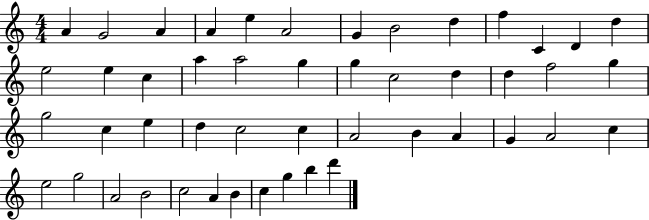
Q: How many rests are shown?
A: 0